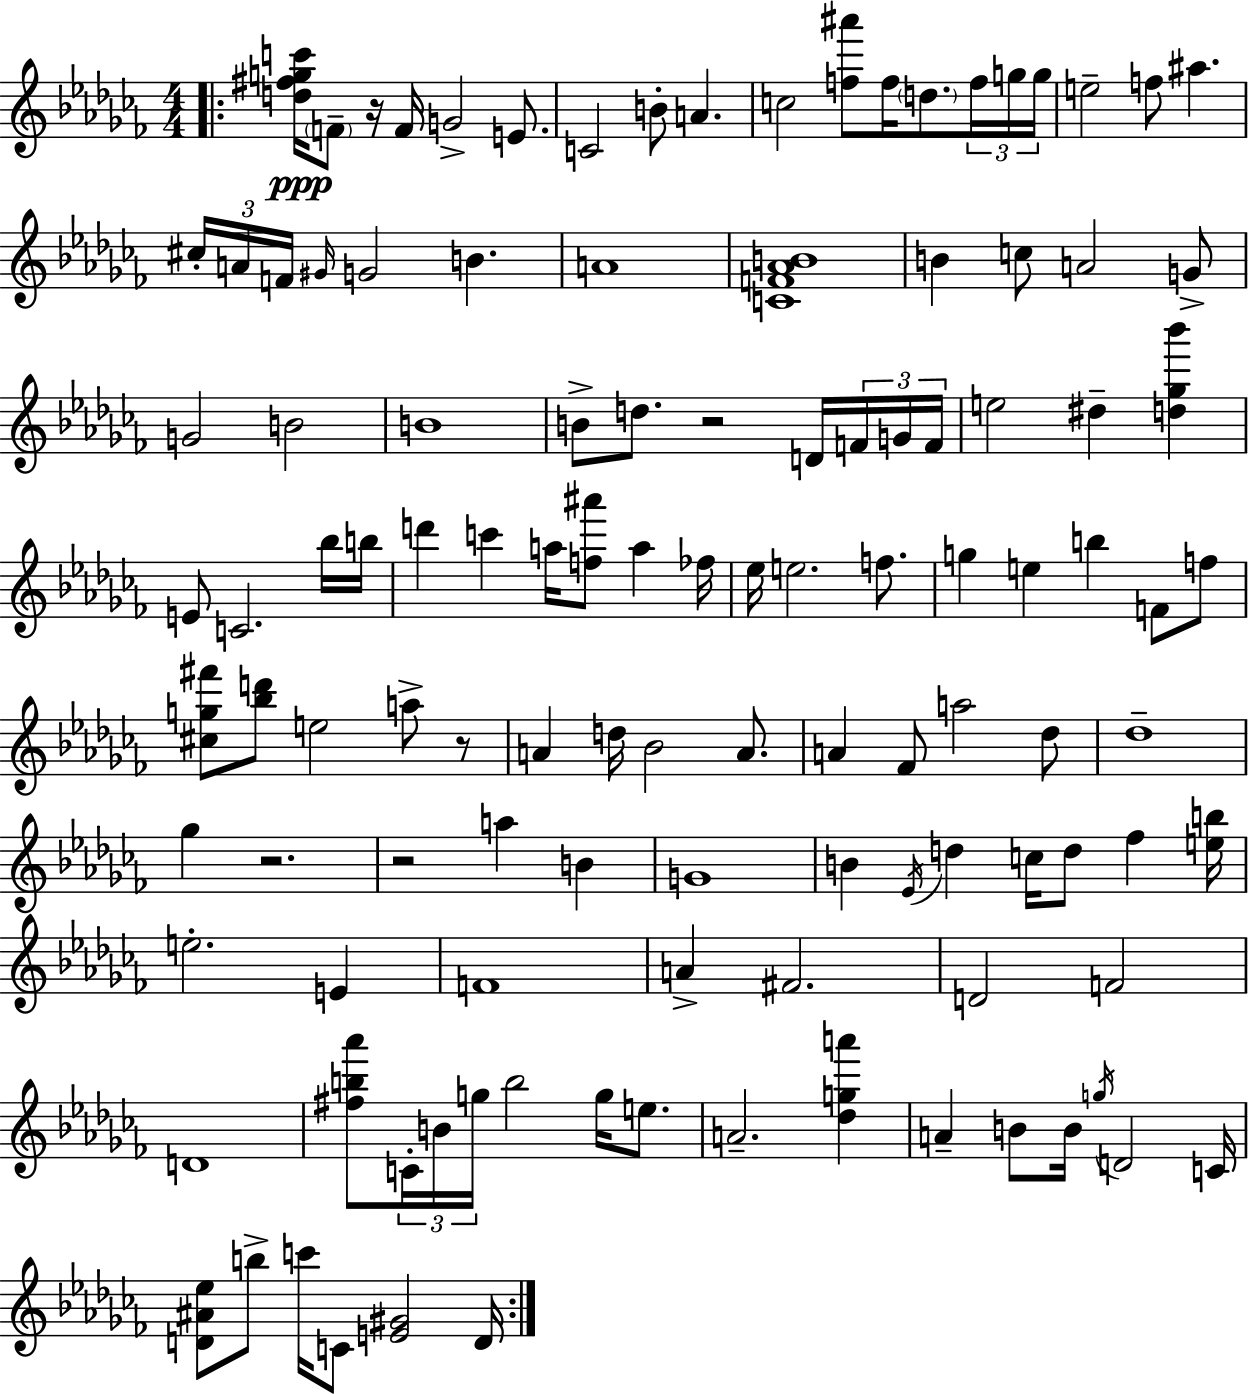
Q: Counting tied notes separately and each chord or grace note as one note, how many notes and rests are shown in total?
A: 118